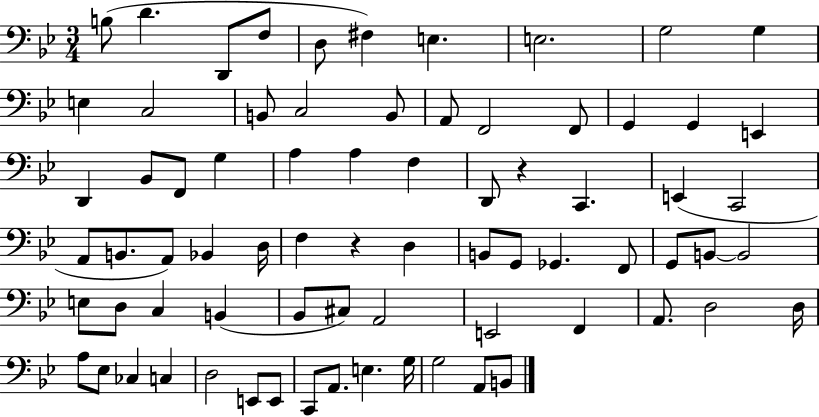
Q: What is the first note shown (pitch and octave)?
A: B3